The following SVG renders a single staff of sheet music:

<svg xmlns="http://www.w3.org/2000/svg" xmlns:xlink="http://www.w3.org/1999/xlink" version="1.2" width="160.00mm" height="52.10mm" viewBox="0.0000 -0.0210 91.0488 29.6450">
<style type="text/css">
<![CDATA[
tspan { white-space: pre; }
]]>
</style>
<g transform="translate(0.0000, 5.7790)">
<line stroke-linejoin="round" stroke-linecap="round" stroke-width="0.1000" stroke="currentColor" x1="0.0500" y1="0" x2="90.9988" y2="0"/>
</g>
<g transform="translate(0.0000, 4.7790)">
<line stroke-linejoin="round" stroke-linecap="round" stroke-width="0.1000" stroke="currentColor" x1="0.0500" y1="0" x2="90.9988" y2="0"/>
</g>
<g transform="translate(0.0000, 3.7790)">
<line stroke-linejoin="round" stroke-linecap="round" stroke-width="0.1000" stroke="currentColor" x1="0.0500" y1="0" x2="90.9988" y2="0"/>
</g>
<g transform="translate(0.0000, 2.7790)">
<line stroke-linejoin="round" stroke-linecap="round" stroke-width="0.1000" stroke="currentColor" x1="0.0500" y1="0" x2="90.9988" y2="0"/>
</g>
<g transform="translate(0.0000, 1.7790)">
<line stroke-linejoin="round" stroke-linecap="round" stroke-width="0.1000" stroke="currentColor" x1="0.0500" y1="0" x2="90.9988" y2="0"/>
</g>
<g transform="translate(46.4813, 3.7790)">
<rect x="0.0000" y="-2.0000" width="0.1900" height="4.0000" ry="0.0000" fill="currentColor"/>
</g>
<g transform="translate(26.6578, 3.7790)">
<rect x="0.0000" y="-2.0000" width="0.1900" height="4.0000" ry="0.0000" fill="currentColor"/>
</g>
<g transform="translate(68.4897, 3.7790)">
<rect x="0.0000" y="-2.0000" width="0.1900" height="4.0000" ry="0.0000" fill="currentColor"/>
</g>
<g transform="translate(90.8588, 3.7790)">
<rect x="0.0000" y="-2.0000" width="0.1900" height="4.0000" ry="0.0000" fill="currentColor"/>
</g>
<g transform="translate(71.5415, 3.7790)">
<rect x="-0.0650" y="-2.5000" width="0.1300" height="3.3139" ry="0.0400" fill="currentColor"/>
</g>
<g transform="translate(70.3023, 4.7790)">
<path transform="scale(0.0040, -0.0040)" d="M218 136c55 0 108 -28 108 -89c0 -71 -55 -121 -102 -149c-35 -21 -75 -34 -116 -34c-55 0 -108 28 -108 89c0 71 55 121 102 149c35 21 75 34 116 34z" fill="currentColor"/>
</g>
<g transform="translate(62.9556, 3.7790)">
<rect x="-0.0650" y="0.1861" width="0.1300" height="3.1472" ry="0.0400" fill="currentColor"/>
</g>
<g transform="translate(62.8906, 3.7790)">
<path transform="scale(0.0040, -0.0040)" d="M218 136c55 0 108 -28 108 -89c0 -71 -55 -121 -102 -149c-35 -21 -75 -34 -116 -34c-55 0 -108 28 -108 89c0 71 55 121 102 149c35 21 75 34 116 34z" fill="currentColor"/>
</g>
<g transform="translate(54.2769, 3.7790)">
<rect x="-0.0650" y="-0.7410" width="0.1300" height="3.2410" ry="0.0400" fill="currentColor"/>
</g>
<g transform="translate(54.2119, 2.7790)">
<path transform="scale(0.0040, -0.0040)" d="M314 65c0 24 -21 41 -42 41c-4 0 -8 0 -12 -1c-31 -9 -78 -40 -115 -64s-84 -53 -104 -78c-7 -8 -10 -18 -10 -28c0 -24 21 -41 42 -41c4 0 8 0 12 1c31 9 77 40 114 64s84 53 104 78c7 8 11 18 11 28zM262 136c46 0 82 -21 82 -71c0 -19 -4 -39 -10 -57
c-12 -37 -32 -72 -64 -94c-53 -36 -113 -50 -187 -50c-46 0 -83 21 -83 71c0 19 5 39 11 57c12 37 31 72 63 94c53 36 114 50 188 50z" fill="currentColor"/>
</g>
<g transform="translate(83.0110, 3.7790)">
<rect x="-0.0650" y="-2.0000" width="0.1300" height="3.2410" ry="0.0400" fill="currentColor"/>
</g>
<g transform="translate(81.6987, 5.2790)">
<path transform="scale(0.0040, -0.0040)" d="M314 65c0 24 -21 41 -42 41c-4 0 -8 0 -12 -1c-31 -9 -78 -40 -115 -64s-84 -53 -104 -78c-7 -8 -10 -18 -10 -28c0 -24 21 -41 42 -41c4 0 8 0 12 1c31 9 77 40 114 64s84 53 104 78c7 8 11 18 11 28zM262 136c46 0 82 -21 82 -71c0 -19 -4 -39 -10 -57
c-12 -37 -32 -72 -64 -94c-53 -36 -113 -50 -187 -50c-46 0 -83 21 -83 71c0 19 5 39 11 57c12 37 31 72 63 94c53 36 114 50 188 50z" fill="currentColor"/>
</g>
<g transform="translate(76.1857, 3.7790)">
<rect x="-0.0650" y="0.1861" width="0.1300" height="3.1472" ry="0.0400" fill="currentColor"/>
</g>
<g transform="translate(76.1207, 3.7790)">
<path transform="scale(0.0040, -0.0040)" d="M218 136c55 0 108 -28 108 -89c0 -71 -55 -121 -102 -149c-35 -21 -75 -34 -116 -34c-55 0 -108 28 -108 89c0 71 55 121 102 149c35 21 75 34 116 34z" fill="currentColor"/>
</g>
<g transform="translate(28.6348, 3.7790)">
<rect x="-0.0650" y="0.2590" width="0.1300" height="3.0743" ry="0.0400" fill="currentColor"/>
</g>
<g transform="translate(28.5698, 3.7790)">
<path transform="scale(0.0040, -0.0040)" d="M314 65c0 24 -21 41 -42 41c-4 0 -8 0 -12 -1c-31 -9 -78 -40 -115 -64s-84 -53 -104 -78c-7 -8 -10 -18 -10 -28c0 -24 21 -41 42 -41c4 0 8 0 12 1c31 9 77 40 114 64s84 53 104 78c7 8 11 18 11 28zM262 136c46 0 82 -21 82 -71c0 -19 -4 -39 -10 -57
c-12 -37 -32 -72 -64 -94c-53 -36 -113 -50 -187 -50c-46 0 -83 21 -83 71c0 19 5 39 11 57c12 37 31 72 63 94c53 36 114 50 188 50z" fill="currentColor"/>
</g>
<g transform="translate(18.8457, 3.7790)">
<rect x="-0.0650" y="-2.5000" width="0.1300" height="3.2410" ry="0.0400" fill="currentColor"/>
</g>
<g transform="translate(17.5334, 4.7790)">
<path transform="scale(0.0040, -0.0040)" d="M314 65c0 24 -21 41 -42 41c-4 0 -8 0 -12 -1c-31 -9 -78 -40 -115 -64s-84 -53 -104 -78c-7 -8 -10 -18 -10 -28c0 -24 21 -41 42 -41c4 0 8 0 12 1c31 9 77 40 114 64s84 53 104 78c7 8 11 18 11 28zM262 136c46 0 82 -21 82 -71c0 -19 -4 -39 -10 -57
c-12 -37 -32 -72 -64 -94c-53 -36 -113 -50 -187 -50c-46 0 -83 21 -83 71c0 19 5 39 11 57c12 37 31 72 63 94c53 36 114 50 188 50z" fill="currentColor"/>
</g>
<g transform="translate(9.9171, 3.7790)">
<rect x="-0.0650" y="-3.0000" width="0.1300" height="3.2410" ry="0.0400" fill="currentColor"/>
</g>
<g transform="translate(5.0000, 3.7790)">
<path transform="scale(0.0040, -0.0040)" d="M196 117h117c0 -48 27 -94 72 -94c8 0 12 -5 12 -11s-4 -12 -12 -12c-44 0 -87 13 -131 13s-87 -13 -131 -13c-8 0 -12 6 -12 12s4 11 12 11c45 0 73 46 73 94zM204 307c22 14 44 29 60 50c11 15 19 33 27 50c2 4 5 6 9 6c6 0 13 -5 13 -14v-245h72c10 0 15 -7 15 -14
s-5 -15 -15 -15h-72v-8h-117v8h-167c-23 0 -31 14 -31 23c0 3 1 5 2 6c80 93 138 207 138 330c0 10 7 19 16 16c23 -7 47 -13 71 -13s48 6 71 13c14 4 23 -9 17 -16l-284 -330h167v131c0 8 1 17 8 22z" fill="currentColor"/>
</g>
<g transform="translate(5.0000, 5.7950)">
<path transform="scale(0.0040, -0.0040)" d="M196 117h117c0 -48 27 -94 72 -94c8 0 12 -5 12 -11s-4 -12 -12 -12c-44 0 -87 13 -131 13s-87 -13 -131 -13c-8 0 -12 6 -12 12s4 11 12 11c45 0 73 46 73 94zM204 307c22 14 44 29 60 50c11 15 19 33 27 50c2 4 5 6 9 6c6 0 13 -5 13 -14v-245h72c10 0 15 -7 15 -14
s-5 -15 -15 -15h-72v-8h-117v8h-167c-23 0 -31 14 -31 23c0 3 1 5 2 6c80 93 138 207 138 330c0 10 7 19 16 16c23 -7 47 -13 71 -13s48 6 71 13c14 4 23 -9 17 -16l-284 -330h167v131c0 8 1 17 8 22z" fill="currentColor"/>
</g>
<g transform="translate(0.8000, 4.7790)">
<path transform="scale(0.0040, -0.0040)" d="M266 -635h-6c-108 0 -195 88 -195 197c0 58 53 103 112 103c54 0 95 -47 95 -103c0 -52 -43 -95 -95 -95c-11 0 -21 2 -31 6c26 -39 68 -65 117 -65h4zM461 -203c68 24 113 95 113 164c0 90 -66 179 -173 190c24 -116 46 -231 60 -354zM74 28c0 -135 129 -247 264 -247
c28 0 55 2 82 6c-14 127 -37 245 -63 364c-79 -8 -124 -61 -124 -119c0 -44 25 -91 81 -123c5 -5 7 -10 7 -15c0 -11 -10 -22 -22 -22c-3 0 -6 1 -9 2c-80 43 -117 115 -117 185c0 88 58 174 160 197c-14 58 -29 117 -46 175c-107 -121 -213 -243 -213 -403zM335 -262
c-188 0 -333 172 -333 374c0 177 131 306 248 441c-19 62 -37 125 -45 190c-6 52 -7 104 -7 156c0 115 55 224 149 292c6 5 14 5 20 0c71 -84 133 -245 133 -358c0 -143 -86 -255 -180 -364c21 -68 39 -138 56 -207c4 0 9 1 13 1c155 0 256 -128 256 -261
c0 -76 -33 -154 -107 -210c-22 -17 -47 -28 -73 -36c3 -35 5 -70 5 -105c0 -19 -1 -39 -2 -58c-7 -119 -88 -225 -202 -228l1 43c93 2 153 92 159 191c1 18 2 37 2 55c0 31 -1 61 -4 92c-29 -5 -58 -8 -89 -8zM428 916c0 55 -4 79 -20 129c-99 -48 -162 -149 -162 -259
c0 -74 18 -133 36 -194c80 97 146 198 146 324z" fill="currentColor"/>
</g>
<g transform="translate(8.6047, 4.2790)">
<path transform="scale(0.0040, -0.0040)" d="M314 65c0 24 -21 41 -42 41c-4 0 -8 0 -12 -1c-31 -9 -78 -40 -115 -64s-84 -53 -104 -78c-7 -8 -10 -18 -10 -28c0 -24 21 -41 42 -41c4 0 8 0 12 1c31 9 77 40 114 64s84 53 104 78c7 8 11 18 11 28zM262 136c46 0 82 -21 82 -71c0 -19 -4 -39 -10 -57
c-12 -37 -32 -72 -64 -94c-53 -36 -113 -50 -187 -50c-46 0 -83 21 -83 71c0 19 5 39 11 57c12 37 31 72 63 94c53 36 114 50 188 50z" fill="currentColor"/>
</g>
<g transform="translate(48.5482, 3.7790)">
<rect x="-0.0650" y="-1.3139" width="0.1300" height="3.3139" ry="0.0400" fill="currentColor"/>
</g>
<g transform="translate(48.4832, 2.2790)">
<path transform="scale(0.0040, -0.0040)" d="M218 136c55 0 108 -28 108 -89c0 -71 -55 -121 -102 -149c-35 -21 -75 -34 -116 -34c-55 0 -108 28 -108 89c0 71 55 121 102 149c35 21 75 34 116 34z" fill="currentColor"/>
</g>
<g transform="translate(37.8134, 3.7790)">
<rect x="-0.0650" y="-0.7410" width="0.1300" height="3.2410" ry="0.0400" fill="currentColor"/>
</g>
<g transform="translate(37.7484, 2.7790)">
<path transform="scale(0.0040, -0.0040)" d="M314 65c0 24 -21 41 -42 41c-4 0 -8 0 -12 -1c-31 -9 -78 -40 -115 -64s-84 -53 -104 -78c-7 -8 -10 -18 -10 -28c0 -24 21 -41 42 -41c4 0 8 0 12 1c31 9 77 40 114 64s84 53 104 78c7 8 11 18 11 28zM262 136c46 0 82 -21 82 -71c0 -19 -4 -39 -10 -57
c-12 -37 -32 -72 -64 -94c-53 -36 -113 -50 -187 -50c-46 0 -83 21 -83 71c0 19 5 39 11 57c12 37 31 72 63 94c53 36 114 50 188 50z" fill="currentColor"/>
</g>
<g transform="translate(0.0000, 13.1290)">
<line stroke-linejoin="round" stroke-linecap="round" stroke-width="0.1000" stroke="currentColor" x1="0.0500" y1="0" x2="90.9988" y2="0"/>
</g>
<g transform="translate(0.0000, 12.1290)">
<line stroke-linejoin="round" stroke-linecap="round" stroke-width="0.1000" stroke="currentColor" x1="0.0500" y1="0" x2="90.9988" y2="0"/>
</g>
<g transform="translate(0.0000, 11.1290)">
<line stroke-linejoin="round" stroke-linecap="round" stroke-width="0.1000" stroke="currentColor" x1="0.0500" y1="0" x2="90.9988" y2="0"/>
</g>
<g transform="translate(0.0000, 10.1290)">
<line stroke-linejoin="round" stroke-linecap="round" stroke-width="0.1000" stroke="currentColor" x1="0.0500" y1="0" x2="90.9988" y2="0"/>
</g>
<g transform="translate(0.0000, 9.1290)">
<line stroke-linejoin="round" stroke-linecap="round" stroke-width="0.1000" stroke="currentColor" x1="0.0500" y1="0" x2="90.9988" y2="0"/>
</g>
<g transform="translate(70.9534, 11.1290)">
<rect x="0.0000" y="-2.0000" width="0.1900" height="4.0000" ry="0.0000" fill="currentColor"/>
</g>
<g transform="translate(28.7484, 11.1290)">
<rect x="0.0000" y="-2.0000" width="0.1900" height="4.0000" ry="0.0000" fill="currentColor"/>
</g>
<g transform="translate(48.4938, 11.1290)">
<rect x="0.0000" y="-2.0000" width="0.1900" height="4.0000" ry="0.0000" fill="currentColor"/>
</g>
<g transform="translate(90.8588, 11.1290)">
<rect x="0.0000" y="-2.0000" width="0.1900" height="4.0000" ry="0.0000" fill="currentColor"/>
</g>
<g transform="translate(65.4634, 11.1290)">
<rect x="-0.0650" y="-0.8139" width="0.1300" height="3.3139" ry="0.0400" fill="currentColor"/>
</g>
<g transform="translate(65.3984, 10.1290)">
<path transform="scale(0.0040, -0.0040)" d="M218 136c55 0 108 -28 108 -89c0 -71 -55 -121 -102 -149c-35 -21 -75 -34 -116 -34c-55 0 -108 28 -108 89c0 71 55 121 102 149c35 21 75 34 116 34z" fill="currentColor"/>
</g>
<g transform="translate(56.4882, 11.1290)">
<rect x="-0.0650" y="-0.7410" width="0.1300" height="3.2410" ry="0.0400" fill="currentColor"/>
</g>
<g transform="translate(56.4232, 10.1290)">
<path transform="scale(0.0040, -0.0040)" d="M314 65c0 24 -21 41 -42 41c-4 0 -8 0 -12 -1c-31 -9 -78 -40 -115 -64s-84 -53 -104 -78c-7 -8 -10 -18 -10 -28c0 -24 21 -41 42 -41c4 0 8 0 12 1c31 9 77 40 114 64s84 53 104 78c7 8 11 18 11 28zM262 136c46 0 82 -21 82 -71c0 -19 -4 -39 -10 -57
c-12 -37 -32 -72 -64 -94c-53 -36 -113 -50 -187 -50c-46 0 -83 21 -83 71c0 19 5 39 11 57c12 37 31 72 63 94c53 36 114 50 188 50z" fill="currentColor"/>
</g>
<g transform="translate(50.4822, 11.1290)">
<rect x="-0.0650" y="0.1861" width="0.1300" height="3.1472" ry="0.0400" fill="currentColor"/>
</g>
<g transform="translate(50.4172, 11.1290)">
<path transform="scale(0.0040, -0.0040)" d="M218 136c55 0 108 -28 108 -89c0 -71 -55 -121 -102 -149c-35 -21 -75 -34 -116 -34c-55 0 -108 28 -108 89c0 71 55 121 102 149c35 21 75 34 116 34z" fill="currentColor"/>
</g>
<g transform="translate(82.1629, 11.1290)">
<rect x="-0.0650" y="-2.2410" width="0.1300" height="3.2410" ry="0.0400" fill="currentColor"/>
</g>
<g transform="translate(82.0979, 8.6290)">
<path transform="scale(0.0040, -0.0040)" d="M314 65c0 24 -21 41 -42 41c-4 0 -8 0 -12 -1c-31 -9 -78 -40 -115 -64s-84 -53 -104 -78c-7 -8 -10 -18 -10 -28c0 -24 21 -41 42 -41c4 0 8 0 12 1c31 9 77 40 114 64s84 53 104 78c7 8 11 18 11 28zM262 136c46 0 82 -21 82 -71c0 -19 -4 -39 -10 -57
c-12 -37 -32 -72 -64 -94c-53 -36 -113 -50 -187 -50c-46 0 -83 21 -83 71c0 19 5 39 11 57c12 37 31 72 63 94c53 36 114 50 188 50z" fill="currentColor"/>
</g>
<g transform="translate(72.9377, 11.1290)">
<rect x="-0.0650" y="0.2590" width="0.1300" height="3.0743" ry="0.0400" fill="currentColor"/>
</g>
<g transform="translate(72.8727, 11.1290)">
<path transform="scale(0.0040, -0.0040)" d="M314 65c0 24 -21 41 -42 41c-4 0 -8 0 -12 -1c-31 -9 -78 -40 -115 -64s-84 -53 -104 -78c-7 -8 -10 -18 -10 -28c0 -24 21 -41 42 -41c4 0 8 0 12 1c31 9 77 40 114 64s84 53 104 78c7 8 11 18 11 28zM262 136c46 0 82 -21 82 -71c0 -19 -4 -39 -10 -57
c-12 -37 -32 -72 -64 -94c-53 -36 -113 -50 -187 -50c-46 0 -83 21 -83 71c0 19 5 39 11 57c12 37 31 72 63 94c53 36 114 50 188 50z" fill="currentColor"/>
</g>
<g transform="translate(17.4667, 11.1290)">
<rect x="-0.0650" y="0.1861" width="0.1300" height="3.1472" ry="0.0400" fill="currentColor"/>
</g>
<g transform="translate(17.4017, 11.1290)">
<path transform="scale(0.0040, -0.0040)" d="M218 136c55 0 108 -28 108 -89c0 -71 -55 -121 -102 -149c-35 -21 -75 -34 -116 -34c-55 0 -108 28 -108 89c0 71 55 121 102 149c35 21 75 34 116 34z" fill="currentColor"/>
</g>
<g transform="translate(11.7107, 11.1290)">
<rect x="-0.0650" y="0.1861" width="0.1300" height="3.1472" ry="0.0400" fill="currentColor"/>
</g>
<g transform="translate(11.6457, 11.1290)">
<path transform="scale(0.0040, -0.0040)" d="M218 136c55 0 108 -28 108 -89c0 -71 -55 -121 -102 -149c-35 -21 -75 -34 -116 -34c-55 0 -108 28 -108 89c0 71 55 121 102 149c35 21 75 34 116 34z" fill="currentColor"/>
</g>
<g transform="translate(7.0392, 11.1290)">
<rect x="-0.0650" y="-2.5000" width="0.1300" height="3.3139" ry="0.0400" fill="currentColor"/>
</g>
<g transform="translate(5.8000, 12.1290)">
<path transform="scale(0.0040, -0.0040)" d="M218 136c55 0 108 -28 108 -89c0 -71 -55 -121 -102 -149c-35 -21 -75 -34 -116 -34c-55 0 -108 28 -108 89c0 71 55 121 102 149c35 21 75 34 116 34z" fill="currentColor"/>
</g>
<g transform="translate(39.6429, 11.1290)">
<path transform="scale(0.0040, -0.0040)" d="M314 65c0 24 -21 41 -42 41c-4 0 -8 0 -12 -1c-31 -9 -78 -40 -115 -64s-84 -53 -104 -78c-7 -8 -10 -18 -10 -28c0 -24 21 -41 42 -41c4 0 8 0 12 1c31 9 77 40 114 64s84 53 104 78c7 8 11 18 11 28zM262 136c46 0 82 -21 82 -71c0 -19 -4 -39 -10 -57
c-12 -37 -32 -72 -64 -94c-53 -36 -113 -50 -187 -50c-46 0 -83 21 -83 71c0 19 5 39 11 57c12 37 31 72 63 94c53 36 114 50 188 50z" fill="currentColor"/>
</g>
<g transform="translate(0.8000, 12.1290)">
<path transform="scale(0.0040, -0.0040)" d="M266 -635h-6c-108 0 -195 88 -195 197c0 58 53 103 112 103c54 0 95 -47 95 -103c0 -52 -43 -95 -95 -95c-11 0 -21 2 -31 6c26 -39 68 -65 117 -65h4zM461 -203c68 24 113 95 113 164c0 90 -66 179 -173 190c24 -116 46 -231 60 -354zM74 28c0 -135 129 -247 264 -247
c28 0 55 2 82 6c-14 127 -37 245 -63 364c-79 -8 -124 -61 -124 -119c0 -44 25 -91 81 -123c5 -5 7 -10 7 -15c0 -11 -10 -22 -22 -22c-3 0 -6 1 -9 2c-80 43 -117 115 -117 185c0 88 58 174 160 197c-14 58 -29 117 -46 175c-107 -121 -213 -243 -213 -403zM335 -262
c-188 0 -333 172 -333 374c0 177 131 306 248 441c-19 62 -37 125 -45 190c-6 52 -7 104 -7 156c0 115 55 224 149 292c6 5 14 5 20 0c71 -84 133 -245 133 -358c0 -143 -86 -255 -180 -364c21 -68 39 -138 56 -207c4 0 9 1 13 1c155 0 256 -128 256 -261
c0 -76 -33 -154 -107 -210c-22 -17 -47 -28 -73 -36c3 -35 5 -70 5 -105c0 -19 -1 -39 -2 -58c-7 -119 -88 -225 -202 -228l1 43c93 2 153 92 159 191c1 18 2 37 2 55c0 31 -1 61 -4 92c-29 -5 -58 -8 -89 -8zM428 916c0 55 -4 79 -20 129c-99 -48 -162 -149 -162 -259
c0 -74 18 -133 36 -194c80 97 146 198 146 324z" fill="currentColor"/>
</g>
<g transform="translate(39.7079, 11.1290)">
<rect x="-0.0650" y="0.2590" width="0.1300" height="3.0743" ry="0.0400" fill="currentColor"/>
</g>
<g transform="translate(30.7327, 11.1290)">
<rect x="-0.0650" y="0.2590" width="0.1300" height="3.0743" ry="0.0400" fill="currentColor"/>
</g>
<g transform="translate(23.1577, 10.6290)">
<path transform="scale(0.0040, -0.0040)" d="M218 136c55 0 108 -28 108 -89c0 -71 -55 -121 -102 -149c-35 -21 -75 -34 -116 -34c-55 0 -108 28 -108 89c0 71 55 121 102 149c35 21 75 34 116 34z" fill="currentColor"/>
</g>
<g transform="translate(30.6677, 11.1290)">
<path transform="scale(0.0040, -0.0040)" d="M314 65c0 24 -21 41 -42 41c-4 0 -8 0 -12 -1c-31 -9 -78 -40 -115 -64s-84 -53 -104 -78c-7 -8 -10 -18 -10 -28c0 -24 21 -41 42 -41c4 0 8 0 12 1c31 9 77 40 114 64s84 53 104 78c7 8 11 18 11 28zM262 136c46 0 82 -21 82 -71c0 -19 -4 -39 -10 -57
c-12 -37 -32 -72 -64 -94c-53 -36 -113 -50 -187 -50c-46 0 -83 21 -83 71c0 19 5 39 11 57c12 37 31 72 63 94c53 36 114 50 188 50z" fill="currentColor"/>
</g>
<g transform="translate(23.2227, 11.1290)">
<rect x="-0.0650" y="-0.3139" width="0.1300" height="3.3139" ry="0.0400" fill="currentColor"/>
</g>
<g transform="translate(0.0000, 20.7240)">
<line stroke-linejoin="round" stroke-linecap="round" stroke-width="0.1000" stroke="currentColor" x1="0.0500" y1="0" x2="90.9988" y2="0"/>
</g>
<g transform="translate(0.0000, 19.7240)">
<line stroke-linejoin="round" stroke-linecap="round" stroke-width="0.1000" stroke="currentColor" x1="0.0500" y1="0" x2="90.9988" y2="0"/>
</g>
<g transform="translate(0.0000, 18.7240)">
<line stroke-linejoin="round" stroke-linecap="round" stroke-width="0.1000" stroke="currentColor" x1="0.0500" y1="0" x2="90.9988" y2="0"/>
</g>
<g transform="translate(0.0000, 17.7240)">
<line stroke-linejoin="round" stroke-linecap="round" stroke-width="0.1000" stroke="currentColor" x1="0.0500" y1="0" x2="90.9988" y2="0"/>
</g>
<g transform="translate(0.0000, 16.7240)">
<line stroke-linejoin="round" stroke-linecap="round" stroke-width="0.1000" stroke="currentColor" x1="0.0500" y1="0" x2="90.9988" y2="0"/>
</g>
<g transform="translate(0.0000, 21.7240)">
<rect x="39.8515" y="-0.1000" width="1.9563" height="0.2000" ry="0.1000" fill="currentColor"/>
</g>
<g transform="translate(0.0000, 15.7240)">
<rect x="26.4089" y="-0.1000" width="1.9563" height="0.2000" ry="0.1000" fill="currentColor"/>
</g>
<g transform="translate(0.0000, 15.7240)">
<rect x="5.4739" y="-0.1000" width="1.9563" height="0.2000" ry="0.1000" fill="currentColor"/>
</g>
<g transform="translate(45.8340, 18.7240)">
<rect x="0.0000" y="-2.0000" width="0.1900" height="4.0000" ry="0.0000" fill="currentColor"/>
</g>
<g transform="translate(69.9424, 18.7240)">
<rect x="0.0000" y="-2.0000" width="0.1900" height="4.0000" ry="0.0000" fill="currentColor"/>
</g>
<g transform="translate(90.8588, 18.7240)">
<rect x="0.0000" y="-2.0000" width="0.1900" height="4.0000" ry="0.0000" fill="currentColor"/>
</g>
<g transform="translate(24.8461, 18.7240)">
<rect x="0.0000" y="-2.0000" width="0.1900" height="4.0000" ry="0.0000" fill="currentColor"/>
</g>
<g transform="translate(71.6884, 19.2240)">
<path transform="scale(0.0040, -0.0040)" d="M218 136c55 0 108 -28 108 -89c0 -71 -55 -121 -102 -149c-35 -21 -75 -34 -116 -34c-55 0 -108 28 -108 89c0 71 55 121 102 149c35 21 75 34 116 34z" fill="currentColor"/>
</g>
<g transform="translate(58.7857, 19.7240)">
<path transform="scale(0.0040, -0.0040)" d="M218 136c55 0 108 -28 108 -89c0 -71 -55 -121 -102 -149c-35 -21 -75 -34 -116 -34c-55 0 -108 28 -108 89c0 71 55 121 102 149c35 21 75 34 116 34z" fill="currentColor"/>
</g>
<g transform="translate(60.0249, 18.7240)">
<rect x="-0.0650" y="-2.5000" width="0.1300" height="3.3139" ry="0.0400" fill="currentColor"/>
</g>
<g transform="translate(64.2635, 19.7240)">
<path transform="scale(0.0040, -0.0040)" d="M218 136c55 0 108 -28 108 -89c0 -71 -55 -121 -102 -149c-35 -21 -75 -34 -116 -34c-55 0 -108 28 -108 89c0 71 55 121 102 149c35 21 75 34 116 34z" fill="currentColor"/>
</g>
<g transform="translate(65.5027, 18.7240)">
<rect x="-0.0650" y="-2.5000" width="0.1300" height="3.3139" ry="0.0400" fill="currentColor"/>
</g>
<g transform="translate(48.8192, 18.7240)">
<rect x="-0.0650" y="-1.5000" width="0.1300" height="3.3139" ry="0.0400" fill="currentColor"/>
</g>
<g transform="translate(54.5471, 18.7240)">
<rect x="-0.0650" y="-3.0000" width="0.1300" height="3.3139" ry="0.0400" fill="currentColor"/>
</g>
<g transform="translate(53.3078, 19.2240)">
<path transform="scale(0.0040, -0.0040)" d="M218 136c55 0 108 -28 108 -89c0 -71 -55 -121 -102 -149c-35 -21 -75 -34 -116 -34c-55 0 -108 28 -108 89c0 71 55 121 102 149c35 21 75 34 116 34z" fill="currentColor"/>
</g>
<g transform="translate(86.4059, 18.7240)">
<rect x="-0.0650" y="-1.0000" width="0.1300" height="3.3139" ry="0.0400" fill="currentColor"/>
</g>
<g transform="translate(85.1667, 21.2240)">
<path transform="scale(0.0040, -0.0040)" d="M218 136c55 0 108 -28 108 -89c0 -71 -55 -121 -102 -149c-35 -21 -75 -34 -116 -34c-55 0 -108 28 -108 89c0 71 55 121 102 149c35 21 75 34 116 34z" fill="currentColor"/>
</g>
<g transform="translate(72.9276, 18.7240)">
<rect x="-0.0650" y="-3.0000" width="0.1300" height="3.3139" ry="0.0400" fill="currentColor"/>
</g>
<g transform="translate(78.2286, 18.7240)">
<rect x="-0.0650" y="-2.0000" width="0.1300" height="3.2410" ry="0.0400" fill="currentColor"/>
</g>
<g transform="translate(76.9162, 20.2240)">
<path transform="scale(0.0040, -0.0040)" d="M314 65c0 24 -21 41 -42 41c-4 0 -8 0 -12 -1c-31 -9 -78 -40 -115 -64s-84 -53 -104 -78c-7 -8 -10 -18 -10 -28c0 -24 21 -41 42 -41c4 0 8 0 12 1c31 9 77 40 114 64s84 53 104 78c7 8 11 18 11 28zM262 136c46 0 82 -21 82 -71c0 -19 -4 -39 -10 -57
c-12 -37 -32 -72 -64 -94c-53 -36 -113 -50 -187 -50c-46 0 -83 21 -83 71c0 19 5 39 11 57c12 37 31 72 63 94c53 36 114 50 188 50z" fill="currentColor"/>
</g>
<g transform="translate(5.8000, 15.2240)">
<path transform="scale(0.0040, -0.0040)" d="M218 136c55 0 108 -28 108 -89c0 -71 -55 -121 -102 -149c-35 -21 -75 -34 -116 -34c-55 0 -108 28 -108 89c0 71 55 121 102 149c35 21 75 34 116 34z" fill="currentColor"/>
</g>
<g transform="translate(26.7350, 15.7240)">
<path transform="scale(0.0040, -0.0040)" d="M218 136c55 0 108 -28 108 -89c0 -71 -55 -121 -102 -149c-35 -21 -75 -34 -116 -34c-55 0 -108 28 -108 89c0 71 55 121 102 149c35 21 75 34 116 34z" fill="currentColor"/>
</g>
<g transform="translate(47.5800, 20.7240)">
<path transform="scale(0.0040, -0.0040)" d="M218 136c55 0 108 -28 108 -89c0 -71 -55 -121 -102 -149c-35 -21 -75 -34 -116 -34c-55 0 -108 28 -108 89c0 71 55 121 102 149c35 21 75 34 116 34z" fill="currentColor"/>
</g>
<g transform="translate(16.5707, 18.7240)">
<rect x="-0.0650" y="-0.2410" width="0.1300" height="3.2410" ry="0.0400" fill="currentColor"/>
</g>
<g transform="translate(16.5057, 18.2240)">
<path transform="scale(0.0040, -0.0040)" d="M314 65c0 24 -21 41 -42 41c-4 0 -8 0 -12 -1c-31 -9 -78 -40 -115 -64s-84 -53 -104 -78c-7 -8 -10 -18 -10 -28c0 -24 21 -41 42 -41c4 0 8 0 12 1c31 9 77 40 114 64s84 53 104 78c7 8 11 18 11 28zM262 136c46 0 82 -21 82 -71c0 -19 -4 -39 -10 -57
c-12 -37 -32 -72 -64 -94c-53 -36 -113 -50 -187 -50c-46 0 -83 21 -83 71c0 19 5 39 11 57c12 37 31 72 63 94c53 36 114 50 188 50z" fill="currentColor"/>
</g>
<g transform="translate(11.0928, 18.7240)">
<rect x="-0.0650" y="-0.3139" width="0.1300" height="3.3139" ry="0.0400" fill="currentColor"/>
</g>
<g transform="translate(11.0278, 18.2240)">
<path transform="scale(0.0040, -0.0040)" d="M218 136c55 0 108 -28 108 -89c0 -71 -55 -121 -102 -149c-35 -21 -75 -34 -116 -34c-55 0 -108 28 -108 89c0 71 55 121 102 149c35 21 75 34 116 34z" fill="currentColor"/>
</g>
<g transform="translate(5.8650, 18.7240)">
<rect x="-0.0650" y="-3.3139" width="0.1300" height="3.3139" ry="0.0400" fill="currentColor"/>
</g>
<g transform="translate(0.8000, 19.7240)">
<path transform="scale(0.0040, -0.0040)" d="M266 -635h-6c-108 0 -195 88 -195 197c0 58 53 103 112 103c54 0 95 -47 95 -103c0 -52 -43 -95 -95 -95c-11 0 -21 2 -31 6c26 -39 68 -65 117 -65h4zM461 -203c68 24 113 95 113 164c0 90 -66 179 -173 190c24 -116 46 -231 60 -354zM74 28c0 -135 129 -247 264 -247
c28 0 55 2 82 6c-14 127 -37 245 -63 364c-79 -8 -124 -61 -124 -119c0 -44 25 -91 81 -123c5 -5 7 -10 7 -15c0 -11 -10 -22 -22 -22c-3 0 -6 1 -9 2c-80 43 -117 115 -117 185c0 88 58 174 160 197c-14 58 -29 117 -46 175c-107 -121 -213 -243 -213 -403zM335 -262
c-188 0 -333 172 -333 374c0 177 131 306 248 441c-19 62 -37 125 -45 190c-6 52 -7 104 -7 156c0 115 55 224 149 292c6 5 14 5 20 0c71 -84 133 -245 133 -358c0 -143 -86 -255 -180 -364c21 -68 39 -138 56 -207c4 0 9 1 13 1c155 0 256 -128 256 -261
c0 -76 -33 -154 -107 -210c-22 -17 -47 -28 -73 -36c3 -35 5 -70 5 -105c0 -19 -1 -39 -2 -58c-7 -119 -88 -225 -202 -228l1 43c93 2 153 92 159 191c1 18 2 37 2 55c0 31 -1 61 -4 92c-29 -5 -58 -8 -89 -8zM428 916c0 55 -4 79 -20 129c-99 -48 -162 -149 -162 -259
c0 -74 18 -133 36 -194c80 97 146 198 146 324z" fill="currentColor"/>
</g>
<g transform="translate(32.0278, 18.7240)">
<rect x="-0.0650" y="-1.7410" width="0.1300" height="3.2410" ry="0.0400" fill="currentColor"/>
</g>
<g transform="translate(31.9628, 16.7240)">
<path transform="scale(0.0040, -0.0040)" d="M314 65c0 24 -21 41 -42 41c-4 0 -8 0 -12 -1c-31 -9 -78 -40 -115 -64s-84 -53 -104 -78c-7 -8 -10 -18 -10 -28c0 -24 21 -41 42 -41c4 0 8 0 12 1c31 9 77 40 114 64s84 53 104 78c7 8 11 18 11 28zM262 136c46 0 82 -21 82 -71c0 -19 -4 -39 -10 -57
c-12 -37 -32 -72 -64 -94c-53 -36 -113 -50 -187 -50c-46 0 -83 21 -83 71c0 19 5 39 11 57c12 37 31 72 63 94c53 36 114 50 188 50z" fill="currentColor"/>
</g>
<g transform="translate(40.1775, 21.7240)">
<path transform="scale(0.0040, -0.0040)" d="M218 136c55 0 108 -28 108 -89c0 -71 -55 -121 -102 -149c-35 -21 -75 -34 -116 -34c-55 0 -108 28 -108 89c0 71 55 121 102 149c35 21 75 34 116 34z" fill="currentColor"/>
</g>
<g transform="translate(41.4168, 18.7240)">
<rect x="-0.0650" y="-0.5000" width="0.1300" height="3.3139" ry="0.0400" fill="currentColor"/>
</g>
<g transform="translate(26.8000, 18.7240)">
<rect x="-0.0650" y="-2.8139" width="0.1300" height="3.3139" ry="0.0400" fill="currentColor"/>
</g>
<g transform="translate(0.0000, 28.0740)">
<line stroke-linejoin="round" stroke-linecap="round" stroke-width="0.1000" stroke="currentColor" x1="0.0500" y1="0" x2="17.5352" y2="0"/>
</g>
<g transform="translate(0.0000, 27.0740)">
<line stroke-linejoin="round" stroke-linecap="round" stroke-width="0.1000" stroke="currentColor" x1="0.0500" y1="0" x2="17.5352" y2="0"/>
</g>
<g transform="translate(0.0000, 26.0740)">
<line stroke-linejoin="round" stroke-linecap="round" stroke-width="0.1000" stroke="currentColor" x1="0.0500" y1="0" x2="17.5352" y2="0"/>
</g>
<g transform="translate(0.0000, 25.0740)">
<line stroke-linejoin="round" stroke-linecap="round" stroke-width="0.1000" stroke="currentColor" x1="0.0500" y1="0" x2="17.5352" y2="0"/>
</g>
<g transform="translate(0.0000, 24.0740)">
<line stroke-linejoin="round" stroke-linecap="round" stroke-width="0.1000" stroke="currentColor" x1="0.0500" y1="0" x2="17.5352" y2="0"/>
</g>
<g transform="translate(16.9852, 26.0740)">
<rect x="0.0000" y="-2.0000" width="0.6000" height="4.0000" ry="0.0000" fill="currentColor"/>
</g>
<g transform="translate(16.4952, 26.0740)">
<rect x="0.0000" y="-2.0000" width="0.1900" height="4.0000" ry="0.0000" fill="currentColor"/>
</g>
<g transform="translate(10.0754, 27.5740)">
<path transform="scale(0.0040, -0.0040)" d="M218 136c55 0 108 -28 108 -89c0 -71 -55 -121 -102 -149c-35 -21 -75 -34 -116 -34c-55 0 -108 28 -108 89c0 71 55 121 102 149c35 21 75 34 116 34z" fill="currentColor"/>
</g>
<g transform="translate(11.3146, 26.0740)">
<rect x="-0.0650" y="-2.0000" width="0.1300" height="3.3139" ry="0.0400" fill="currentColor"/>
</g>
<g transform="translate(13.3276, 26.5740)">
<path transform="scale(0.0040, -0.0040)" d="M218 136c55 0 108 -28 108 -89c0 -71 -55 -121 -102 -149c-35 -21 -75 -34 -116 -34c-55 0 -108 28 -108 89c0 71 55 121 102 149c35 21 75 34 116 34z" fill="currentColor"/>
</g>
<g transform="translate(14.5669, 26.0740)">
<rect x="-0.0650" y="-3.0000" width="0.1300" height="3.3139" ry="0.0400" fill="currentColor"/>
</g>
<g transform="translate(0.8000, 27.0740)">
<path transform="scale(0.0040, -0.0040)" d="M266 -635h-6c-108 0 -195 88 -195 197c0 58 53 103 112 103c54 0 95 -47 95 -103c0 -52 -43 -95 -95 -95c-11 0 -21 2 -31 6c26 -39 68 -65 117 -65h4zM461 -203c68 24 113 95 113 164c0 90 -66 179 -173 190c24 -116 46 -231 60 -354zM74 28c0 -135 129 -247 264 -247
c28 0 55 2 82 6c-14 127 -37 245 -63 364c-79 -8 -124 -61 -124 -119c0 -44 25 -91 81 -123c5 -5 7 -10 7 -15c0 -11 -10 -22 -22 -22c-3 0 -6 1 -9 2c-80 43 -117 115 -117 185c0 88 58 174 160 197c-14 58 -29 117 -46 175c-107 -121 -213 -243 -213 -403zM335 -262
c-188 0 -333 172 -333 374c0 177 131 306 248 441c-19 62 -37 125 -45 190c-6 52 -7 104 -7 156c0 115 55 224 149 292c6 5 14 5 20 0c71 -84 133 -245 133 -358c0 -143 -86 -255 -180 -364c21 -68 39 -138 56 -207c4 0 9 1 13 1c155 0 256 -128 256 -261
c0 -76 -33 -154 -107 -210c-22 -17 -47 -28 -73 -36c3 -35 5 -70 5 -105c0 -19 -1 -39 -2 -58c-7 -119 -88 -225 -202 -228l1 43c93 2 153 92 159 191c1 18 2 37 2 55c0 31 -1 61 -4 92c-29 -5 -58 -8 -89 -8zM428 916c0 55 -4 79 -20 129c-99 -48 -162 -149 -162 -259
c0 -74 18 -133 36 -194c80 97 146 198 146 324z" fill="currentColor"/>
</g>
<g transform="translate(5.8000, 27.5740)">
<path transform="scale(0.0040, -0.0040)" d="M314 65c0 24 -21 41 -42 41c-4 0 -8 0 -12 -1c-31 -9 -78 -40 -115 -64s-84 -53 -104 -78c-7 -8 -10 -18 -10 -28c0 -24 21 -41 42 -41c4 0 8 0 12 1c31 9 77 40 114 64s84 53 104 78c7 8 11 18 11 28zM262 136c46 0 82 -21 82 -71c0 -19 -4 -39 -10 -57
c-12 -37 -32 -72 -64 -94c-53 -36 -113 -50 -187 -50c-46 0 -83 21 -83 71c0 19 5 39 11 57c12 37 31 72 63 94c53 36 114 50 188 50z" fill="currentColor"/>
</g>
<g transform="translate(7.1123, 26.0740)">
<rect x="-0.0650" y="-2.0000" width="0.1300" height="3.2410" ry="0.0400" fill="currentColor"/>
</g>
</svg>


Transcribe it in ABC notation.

X:1
T:
M:4/4
L:1/8
K:C
A4 G4 | B4 d4 | e2 d4 B2 | G2 B2 F4 |
G2 B2 B2 c2 | B4 B4 | B2 d4 d2 | B4 g4 |
b2 c2 c4 | a2 f4 C2 | E2 A2 G2 G2 | A2 F4 D2 |
F4 F2 A2 |]